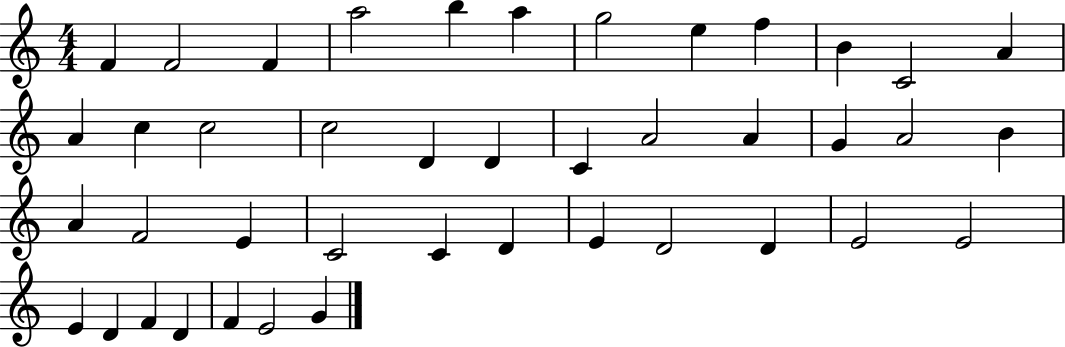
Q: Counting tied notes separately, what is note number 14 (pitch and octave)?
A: C5